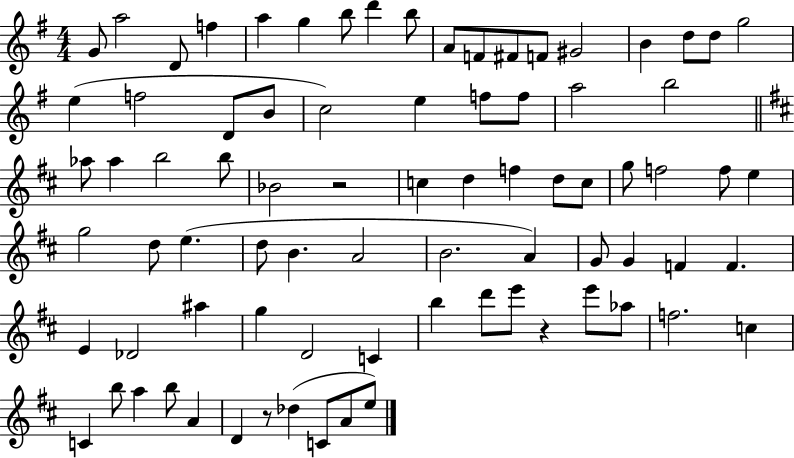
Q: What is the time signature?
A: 4/4